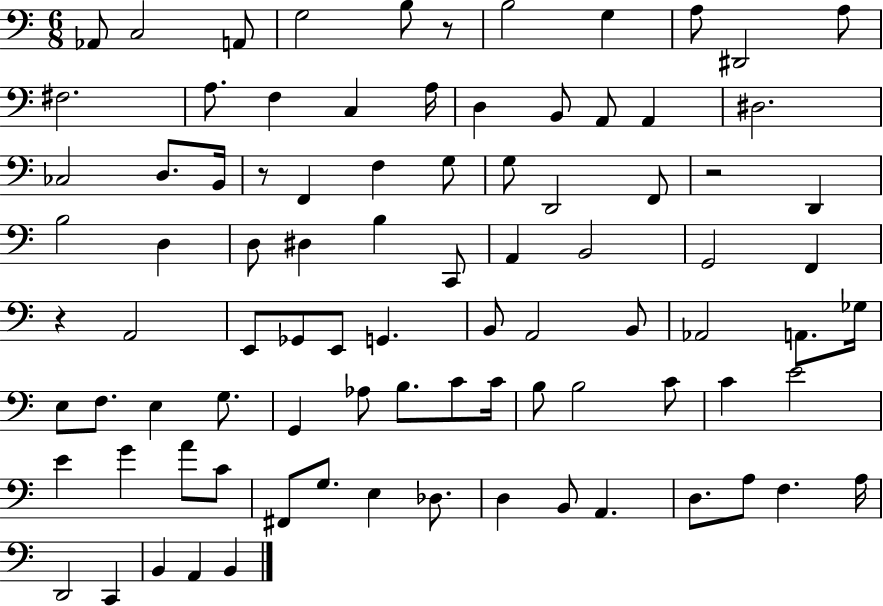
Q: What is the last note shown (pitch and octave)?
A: B2